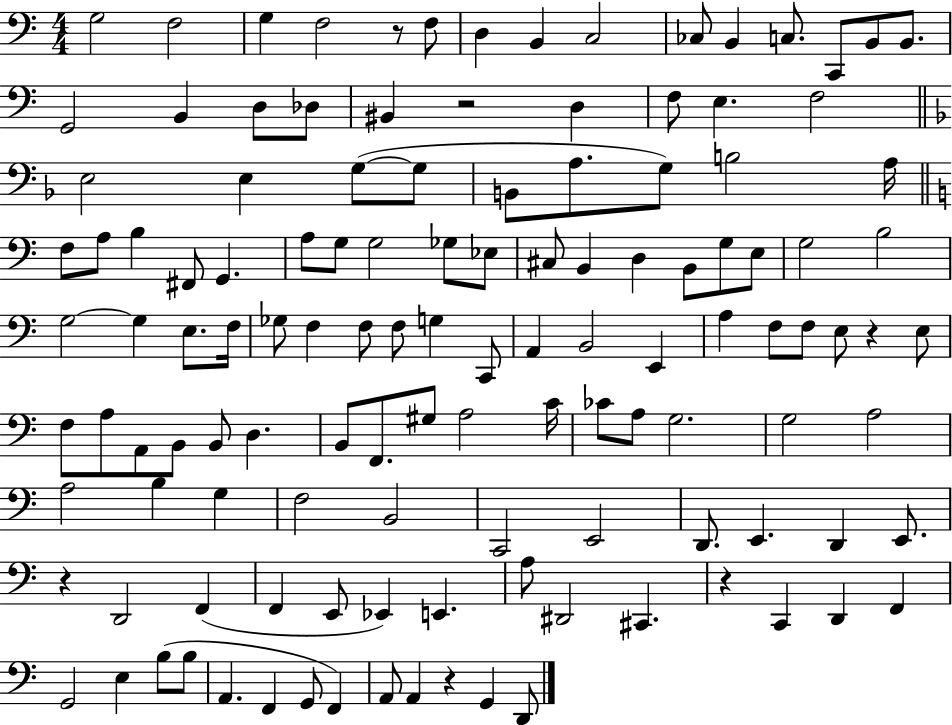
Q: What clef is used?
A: bass